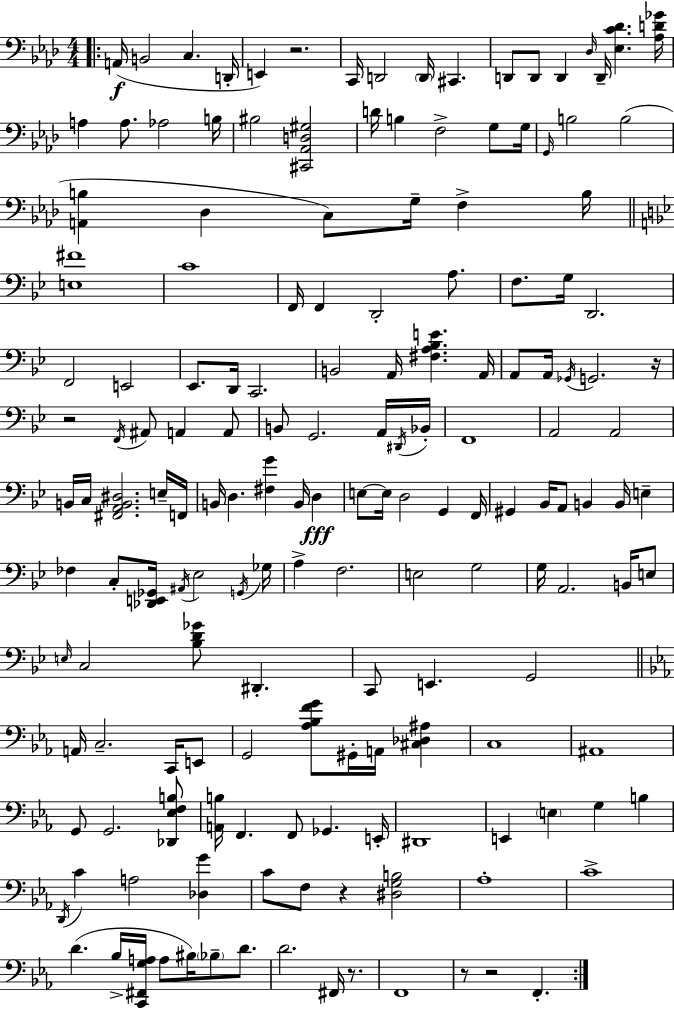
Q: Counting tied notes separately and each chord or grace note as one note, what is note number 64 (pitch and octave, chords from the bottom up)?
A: G2